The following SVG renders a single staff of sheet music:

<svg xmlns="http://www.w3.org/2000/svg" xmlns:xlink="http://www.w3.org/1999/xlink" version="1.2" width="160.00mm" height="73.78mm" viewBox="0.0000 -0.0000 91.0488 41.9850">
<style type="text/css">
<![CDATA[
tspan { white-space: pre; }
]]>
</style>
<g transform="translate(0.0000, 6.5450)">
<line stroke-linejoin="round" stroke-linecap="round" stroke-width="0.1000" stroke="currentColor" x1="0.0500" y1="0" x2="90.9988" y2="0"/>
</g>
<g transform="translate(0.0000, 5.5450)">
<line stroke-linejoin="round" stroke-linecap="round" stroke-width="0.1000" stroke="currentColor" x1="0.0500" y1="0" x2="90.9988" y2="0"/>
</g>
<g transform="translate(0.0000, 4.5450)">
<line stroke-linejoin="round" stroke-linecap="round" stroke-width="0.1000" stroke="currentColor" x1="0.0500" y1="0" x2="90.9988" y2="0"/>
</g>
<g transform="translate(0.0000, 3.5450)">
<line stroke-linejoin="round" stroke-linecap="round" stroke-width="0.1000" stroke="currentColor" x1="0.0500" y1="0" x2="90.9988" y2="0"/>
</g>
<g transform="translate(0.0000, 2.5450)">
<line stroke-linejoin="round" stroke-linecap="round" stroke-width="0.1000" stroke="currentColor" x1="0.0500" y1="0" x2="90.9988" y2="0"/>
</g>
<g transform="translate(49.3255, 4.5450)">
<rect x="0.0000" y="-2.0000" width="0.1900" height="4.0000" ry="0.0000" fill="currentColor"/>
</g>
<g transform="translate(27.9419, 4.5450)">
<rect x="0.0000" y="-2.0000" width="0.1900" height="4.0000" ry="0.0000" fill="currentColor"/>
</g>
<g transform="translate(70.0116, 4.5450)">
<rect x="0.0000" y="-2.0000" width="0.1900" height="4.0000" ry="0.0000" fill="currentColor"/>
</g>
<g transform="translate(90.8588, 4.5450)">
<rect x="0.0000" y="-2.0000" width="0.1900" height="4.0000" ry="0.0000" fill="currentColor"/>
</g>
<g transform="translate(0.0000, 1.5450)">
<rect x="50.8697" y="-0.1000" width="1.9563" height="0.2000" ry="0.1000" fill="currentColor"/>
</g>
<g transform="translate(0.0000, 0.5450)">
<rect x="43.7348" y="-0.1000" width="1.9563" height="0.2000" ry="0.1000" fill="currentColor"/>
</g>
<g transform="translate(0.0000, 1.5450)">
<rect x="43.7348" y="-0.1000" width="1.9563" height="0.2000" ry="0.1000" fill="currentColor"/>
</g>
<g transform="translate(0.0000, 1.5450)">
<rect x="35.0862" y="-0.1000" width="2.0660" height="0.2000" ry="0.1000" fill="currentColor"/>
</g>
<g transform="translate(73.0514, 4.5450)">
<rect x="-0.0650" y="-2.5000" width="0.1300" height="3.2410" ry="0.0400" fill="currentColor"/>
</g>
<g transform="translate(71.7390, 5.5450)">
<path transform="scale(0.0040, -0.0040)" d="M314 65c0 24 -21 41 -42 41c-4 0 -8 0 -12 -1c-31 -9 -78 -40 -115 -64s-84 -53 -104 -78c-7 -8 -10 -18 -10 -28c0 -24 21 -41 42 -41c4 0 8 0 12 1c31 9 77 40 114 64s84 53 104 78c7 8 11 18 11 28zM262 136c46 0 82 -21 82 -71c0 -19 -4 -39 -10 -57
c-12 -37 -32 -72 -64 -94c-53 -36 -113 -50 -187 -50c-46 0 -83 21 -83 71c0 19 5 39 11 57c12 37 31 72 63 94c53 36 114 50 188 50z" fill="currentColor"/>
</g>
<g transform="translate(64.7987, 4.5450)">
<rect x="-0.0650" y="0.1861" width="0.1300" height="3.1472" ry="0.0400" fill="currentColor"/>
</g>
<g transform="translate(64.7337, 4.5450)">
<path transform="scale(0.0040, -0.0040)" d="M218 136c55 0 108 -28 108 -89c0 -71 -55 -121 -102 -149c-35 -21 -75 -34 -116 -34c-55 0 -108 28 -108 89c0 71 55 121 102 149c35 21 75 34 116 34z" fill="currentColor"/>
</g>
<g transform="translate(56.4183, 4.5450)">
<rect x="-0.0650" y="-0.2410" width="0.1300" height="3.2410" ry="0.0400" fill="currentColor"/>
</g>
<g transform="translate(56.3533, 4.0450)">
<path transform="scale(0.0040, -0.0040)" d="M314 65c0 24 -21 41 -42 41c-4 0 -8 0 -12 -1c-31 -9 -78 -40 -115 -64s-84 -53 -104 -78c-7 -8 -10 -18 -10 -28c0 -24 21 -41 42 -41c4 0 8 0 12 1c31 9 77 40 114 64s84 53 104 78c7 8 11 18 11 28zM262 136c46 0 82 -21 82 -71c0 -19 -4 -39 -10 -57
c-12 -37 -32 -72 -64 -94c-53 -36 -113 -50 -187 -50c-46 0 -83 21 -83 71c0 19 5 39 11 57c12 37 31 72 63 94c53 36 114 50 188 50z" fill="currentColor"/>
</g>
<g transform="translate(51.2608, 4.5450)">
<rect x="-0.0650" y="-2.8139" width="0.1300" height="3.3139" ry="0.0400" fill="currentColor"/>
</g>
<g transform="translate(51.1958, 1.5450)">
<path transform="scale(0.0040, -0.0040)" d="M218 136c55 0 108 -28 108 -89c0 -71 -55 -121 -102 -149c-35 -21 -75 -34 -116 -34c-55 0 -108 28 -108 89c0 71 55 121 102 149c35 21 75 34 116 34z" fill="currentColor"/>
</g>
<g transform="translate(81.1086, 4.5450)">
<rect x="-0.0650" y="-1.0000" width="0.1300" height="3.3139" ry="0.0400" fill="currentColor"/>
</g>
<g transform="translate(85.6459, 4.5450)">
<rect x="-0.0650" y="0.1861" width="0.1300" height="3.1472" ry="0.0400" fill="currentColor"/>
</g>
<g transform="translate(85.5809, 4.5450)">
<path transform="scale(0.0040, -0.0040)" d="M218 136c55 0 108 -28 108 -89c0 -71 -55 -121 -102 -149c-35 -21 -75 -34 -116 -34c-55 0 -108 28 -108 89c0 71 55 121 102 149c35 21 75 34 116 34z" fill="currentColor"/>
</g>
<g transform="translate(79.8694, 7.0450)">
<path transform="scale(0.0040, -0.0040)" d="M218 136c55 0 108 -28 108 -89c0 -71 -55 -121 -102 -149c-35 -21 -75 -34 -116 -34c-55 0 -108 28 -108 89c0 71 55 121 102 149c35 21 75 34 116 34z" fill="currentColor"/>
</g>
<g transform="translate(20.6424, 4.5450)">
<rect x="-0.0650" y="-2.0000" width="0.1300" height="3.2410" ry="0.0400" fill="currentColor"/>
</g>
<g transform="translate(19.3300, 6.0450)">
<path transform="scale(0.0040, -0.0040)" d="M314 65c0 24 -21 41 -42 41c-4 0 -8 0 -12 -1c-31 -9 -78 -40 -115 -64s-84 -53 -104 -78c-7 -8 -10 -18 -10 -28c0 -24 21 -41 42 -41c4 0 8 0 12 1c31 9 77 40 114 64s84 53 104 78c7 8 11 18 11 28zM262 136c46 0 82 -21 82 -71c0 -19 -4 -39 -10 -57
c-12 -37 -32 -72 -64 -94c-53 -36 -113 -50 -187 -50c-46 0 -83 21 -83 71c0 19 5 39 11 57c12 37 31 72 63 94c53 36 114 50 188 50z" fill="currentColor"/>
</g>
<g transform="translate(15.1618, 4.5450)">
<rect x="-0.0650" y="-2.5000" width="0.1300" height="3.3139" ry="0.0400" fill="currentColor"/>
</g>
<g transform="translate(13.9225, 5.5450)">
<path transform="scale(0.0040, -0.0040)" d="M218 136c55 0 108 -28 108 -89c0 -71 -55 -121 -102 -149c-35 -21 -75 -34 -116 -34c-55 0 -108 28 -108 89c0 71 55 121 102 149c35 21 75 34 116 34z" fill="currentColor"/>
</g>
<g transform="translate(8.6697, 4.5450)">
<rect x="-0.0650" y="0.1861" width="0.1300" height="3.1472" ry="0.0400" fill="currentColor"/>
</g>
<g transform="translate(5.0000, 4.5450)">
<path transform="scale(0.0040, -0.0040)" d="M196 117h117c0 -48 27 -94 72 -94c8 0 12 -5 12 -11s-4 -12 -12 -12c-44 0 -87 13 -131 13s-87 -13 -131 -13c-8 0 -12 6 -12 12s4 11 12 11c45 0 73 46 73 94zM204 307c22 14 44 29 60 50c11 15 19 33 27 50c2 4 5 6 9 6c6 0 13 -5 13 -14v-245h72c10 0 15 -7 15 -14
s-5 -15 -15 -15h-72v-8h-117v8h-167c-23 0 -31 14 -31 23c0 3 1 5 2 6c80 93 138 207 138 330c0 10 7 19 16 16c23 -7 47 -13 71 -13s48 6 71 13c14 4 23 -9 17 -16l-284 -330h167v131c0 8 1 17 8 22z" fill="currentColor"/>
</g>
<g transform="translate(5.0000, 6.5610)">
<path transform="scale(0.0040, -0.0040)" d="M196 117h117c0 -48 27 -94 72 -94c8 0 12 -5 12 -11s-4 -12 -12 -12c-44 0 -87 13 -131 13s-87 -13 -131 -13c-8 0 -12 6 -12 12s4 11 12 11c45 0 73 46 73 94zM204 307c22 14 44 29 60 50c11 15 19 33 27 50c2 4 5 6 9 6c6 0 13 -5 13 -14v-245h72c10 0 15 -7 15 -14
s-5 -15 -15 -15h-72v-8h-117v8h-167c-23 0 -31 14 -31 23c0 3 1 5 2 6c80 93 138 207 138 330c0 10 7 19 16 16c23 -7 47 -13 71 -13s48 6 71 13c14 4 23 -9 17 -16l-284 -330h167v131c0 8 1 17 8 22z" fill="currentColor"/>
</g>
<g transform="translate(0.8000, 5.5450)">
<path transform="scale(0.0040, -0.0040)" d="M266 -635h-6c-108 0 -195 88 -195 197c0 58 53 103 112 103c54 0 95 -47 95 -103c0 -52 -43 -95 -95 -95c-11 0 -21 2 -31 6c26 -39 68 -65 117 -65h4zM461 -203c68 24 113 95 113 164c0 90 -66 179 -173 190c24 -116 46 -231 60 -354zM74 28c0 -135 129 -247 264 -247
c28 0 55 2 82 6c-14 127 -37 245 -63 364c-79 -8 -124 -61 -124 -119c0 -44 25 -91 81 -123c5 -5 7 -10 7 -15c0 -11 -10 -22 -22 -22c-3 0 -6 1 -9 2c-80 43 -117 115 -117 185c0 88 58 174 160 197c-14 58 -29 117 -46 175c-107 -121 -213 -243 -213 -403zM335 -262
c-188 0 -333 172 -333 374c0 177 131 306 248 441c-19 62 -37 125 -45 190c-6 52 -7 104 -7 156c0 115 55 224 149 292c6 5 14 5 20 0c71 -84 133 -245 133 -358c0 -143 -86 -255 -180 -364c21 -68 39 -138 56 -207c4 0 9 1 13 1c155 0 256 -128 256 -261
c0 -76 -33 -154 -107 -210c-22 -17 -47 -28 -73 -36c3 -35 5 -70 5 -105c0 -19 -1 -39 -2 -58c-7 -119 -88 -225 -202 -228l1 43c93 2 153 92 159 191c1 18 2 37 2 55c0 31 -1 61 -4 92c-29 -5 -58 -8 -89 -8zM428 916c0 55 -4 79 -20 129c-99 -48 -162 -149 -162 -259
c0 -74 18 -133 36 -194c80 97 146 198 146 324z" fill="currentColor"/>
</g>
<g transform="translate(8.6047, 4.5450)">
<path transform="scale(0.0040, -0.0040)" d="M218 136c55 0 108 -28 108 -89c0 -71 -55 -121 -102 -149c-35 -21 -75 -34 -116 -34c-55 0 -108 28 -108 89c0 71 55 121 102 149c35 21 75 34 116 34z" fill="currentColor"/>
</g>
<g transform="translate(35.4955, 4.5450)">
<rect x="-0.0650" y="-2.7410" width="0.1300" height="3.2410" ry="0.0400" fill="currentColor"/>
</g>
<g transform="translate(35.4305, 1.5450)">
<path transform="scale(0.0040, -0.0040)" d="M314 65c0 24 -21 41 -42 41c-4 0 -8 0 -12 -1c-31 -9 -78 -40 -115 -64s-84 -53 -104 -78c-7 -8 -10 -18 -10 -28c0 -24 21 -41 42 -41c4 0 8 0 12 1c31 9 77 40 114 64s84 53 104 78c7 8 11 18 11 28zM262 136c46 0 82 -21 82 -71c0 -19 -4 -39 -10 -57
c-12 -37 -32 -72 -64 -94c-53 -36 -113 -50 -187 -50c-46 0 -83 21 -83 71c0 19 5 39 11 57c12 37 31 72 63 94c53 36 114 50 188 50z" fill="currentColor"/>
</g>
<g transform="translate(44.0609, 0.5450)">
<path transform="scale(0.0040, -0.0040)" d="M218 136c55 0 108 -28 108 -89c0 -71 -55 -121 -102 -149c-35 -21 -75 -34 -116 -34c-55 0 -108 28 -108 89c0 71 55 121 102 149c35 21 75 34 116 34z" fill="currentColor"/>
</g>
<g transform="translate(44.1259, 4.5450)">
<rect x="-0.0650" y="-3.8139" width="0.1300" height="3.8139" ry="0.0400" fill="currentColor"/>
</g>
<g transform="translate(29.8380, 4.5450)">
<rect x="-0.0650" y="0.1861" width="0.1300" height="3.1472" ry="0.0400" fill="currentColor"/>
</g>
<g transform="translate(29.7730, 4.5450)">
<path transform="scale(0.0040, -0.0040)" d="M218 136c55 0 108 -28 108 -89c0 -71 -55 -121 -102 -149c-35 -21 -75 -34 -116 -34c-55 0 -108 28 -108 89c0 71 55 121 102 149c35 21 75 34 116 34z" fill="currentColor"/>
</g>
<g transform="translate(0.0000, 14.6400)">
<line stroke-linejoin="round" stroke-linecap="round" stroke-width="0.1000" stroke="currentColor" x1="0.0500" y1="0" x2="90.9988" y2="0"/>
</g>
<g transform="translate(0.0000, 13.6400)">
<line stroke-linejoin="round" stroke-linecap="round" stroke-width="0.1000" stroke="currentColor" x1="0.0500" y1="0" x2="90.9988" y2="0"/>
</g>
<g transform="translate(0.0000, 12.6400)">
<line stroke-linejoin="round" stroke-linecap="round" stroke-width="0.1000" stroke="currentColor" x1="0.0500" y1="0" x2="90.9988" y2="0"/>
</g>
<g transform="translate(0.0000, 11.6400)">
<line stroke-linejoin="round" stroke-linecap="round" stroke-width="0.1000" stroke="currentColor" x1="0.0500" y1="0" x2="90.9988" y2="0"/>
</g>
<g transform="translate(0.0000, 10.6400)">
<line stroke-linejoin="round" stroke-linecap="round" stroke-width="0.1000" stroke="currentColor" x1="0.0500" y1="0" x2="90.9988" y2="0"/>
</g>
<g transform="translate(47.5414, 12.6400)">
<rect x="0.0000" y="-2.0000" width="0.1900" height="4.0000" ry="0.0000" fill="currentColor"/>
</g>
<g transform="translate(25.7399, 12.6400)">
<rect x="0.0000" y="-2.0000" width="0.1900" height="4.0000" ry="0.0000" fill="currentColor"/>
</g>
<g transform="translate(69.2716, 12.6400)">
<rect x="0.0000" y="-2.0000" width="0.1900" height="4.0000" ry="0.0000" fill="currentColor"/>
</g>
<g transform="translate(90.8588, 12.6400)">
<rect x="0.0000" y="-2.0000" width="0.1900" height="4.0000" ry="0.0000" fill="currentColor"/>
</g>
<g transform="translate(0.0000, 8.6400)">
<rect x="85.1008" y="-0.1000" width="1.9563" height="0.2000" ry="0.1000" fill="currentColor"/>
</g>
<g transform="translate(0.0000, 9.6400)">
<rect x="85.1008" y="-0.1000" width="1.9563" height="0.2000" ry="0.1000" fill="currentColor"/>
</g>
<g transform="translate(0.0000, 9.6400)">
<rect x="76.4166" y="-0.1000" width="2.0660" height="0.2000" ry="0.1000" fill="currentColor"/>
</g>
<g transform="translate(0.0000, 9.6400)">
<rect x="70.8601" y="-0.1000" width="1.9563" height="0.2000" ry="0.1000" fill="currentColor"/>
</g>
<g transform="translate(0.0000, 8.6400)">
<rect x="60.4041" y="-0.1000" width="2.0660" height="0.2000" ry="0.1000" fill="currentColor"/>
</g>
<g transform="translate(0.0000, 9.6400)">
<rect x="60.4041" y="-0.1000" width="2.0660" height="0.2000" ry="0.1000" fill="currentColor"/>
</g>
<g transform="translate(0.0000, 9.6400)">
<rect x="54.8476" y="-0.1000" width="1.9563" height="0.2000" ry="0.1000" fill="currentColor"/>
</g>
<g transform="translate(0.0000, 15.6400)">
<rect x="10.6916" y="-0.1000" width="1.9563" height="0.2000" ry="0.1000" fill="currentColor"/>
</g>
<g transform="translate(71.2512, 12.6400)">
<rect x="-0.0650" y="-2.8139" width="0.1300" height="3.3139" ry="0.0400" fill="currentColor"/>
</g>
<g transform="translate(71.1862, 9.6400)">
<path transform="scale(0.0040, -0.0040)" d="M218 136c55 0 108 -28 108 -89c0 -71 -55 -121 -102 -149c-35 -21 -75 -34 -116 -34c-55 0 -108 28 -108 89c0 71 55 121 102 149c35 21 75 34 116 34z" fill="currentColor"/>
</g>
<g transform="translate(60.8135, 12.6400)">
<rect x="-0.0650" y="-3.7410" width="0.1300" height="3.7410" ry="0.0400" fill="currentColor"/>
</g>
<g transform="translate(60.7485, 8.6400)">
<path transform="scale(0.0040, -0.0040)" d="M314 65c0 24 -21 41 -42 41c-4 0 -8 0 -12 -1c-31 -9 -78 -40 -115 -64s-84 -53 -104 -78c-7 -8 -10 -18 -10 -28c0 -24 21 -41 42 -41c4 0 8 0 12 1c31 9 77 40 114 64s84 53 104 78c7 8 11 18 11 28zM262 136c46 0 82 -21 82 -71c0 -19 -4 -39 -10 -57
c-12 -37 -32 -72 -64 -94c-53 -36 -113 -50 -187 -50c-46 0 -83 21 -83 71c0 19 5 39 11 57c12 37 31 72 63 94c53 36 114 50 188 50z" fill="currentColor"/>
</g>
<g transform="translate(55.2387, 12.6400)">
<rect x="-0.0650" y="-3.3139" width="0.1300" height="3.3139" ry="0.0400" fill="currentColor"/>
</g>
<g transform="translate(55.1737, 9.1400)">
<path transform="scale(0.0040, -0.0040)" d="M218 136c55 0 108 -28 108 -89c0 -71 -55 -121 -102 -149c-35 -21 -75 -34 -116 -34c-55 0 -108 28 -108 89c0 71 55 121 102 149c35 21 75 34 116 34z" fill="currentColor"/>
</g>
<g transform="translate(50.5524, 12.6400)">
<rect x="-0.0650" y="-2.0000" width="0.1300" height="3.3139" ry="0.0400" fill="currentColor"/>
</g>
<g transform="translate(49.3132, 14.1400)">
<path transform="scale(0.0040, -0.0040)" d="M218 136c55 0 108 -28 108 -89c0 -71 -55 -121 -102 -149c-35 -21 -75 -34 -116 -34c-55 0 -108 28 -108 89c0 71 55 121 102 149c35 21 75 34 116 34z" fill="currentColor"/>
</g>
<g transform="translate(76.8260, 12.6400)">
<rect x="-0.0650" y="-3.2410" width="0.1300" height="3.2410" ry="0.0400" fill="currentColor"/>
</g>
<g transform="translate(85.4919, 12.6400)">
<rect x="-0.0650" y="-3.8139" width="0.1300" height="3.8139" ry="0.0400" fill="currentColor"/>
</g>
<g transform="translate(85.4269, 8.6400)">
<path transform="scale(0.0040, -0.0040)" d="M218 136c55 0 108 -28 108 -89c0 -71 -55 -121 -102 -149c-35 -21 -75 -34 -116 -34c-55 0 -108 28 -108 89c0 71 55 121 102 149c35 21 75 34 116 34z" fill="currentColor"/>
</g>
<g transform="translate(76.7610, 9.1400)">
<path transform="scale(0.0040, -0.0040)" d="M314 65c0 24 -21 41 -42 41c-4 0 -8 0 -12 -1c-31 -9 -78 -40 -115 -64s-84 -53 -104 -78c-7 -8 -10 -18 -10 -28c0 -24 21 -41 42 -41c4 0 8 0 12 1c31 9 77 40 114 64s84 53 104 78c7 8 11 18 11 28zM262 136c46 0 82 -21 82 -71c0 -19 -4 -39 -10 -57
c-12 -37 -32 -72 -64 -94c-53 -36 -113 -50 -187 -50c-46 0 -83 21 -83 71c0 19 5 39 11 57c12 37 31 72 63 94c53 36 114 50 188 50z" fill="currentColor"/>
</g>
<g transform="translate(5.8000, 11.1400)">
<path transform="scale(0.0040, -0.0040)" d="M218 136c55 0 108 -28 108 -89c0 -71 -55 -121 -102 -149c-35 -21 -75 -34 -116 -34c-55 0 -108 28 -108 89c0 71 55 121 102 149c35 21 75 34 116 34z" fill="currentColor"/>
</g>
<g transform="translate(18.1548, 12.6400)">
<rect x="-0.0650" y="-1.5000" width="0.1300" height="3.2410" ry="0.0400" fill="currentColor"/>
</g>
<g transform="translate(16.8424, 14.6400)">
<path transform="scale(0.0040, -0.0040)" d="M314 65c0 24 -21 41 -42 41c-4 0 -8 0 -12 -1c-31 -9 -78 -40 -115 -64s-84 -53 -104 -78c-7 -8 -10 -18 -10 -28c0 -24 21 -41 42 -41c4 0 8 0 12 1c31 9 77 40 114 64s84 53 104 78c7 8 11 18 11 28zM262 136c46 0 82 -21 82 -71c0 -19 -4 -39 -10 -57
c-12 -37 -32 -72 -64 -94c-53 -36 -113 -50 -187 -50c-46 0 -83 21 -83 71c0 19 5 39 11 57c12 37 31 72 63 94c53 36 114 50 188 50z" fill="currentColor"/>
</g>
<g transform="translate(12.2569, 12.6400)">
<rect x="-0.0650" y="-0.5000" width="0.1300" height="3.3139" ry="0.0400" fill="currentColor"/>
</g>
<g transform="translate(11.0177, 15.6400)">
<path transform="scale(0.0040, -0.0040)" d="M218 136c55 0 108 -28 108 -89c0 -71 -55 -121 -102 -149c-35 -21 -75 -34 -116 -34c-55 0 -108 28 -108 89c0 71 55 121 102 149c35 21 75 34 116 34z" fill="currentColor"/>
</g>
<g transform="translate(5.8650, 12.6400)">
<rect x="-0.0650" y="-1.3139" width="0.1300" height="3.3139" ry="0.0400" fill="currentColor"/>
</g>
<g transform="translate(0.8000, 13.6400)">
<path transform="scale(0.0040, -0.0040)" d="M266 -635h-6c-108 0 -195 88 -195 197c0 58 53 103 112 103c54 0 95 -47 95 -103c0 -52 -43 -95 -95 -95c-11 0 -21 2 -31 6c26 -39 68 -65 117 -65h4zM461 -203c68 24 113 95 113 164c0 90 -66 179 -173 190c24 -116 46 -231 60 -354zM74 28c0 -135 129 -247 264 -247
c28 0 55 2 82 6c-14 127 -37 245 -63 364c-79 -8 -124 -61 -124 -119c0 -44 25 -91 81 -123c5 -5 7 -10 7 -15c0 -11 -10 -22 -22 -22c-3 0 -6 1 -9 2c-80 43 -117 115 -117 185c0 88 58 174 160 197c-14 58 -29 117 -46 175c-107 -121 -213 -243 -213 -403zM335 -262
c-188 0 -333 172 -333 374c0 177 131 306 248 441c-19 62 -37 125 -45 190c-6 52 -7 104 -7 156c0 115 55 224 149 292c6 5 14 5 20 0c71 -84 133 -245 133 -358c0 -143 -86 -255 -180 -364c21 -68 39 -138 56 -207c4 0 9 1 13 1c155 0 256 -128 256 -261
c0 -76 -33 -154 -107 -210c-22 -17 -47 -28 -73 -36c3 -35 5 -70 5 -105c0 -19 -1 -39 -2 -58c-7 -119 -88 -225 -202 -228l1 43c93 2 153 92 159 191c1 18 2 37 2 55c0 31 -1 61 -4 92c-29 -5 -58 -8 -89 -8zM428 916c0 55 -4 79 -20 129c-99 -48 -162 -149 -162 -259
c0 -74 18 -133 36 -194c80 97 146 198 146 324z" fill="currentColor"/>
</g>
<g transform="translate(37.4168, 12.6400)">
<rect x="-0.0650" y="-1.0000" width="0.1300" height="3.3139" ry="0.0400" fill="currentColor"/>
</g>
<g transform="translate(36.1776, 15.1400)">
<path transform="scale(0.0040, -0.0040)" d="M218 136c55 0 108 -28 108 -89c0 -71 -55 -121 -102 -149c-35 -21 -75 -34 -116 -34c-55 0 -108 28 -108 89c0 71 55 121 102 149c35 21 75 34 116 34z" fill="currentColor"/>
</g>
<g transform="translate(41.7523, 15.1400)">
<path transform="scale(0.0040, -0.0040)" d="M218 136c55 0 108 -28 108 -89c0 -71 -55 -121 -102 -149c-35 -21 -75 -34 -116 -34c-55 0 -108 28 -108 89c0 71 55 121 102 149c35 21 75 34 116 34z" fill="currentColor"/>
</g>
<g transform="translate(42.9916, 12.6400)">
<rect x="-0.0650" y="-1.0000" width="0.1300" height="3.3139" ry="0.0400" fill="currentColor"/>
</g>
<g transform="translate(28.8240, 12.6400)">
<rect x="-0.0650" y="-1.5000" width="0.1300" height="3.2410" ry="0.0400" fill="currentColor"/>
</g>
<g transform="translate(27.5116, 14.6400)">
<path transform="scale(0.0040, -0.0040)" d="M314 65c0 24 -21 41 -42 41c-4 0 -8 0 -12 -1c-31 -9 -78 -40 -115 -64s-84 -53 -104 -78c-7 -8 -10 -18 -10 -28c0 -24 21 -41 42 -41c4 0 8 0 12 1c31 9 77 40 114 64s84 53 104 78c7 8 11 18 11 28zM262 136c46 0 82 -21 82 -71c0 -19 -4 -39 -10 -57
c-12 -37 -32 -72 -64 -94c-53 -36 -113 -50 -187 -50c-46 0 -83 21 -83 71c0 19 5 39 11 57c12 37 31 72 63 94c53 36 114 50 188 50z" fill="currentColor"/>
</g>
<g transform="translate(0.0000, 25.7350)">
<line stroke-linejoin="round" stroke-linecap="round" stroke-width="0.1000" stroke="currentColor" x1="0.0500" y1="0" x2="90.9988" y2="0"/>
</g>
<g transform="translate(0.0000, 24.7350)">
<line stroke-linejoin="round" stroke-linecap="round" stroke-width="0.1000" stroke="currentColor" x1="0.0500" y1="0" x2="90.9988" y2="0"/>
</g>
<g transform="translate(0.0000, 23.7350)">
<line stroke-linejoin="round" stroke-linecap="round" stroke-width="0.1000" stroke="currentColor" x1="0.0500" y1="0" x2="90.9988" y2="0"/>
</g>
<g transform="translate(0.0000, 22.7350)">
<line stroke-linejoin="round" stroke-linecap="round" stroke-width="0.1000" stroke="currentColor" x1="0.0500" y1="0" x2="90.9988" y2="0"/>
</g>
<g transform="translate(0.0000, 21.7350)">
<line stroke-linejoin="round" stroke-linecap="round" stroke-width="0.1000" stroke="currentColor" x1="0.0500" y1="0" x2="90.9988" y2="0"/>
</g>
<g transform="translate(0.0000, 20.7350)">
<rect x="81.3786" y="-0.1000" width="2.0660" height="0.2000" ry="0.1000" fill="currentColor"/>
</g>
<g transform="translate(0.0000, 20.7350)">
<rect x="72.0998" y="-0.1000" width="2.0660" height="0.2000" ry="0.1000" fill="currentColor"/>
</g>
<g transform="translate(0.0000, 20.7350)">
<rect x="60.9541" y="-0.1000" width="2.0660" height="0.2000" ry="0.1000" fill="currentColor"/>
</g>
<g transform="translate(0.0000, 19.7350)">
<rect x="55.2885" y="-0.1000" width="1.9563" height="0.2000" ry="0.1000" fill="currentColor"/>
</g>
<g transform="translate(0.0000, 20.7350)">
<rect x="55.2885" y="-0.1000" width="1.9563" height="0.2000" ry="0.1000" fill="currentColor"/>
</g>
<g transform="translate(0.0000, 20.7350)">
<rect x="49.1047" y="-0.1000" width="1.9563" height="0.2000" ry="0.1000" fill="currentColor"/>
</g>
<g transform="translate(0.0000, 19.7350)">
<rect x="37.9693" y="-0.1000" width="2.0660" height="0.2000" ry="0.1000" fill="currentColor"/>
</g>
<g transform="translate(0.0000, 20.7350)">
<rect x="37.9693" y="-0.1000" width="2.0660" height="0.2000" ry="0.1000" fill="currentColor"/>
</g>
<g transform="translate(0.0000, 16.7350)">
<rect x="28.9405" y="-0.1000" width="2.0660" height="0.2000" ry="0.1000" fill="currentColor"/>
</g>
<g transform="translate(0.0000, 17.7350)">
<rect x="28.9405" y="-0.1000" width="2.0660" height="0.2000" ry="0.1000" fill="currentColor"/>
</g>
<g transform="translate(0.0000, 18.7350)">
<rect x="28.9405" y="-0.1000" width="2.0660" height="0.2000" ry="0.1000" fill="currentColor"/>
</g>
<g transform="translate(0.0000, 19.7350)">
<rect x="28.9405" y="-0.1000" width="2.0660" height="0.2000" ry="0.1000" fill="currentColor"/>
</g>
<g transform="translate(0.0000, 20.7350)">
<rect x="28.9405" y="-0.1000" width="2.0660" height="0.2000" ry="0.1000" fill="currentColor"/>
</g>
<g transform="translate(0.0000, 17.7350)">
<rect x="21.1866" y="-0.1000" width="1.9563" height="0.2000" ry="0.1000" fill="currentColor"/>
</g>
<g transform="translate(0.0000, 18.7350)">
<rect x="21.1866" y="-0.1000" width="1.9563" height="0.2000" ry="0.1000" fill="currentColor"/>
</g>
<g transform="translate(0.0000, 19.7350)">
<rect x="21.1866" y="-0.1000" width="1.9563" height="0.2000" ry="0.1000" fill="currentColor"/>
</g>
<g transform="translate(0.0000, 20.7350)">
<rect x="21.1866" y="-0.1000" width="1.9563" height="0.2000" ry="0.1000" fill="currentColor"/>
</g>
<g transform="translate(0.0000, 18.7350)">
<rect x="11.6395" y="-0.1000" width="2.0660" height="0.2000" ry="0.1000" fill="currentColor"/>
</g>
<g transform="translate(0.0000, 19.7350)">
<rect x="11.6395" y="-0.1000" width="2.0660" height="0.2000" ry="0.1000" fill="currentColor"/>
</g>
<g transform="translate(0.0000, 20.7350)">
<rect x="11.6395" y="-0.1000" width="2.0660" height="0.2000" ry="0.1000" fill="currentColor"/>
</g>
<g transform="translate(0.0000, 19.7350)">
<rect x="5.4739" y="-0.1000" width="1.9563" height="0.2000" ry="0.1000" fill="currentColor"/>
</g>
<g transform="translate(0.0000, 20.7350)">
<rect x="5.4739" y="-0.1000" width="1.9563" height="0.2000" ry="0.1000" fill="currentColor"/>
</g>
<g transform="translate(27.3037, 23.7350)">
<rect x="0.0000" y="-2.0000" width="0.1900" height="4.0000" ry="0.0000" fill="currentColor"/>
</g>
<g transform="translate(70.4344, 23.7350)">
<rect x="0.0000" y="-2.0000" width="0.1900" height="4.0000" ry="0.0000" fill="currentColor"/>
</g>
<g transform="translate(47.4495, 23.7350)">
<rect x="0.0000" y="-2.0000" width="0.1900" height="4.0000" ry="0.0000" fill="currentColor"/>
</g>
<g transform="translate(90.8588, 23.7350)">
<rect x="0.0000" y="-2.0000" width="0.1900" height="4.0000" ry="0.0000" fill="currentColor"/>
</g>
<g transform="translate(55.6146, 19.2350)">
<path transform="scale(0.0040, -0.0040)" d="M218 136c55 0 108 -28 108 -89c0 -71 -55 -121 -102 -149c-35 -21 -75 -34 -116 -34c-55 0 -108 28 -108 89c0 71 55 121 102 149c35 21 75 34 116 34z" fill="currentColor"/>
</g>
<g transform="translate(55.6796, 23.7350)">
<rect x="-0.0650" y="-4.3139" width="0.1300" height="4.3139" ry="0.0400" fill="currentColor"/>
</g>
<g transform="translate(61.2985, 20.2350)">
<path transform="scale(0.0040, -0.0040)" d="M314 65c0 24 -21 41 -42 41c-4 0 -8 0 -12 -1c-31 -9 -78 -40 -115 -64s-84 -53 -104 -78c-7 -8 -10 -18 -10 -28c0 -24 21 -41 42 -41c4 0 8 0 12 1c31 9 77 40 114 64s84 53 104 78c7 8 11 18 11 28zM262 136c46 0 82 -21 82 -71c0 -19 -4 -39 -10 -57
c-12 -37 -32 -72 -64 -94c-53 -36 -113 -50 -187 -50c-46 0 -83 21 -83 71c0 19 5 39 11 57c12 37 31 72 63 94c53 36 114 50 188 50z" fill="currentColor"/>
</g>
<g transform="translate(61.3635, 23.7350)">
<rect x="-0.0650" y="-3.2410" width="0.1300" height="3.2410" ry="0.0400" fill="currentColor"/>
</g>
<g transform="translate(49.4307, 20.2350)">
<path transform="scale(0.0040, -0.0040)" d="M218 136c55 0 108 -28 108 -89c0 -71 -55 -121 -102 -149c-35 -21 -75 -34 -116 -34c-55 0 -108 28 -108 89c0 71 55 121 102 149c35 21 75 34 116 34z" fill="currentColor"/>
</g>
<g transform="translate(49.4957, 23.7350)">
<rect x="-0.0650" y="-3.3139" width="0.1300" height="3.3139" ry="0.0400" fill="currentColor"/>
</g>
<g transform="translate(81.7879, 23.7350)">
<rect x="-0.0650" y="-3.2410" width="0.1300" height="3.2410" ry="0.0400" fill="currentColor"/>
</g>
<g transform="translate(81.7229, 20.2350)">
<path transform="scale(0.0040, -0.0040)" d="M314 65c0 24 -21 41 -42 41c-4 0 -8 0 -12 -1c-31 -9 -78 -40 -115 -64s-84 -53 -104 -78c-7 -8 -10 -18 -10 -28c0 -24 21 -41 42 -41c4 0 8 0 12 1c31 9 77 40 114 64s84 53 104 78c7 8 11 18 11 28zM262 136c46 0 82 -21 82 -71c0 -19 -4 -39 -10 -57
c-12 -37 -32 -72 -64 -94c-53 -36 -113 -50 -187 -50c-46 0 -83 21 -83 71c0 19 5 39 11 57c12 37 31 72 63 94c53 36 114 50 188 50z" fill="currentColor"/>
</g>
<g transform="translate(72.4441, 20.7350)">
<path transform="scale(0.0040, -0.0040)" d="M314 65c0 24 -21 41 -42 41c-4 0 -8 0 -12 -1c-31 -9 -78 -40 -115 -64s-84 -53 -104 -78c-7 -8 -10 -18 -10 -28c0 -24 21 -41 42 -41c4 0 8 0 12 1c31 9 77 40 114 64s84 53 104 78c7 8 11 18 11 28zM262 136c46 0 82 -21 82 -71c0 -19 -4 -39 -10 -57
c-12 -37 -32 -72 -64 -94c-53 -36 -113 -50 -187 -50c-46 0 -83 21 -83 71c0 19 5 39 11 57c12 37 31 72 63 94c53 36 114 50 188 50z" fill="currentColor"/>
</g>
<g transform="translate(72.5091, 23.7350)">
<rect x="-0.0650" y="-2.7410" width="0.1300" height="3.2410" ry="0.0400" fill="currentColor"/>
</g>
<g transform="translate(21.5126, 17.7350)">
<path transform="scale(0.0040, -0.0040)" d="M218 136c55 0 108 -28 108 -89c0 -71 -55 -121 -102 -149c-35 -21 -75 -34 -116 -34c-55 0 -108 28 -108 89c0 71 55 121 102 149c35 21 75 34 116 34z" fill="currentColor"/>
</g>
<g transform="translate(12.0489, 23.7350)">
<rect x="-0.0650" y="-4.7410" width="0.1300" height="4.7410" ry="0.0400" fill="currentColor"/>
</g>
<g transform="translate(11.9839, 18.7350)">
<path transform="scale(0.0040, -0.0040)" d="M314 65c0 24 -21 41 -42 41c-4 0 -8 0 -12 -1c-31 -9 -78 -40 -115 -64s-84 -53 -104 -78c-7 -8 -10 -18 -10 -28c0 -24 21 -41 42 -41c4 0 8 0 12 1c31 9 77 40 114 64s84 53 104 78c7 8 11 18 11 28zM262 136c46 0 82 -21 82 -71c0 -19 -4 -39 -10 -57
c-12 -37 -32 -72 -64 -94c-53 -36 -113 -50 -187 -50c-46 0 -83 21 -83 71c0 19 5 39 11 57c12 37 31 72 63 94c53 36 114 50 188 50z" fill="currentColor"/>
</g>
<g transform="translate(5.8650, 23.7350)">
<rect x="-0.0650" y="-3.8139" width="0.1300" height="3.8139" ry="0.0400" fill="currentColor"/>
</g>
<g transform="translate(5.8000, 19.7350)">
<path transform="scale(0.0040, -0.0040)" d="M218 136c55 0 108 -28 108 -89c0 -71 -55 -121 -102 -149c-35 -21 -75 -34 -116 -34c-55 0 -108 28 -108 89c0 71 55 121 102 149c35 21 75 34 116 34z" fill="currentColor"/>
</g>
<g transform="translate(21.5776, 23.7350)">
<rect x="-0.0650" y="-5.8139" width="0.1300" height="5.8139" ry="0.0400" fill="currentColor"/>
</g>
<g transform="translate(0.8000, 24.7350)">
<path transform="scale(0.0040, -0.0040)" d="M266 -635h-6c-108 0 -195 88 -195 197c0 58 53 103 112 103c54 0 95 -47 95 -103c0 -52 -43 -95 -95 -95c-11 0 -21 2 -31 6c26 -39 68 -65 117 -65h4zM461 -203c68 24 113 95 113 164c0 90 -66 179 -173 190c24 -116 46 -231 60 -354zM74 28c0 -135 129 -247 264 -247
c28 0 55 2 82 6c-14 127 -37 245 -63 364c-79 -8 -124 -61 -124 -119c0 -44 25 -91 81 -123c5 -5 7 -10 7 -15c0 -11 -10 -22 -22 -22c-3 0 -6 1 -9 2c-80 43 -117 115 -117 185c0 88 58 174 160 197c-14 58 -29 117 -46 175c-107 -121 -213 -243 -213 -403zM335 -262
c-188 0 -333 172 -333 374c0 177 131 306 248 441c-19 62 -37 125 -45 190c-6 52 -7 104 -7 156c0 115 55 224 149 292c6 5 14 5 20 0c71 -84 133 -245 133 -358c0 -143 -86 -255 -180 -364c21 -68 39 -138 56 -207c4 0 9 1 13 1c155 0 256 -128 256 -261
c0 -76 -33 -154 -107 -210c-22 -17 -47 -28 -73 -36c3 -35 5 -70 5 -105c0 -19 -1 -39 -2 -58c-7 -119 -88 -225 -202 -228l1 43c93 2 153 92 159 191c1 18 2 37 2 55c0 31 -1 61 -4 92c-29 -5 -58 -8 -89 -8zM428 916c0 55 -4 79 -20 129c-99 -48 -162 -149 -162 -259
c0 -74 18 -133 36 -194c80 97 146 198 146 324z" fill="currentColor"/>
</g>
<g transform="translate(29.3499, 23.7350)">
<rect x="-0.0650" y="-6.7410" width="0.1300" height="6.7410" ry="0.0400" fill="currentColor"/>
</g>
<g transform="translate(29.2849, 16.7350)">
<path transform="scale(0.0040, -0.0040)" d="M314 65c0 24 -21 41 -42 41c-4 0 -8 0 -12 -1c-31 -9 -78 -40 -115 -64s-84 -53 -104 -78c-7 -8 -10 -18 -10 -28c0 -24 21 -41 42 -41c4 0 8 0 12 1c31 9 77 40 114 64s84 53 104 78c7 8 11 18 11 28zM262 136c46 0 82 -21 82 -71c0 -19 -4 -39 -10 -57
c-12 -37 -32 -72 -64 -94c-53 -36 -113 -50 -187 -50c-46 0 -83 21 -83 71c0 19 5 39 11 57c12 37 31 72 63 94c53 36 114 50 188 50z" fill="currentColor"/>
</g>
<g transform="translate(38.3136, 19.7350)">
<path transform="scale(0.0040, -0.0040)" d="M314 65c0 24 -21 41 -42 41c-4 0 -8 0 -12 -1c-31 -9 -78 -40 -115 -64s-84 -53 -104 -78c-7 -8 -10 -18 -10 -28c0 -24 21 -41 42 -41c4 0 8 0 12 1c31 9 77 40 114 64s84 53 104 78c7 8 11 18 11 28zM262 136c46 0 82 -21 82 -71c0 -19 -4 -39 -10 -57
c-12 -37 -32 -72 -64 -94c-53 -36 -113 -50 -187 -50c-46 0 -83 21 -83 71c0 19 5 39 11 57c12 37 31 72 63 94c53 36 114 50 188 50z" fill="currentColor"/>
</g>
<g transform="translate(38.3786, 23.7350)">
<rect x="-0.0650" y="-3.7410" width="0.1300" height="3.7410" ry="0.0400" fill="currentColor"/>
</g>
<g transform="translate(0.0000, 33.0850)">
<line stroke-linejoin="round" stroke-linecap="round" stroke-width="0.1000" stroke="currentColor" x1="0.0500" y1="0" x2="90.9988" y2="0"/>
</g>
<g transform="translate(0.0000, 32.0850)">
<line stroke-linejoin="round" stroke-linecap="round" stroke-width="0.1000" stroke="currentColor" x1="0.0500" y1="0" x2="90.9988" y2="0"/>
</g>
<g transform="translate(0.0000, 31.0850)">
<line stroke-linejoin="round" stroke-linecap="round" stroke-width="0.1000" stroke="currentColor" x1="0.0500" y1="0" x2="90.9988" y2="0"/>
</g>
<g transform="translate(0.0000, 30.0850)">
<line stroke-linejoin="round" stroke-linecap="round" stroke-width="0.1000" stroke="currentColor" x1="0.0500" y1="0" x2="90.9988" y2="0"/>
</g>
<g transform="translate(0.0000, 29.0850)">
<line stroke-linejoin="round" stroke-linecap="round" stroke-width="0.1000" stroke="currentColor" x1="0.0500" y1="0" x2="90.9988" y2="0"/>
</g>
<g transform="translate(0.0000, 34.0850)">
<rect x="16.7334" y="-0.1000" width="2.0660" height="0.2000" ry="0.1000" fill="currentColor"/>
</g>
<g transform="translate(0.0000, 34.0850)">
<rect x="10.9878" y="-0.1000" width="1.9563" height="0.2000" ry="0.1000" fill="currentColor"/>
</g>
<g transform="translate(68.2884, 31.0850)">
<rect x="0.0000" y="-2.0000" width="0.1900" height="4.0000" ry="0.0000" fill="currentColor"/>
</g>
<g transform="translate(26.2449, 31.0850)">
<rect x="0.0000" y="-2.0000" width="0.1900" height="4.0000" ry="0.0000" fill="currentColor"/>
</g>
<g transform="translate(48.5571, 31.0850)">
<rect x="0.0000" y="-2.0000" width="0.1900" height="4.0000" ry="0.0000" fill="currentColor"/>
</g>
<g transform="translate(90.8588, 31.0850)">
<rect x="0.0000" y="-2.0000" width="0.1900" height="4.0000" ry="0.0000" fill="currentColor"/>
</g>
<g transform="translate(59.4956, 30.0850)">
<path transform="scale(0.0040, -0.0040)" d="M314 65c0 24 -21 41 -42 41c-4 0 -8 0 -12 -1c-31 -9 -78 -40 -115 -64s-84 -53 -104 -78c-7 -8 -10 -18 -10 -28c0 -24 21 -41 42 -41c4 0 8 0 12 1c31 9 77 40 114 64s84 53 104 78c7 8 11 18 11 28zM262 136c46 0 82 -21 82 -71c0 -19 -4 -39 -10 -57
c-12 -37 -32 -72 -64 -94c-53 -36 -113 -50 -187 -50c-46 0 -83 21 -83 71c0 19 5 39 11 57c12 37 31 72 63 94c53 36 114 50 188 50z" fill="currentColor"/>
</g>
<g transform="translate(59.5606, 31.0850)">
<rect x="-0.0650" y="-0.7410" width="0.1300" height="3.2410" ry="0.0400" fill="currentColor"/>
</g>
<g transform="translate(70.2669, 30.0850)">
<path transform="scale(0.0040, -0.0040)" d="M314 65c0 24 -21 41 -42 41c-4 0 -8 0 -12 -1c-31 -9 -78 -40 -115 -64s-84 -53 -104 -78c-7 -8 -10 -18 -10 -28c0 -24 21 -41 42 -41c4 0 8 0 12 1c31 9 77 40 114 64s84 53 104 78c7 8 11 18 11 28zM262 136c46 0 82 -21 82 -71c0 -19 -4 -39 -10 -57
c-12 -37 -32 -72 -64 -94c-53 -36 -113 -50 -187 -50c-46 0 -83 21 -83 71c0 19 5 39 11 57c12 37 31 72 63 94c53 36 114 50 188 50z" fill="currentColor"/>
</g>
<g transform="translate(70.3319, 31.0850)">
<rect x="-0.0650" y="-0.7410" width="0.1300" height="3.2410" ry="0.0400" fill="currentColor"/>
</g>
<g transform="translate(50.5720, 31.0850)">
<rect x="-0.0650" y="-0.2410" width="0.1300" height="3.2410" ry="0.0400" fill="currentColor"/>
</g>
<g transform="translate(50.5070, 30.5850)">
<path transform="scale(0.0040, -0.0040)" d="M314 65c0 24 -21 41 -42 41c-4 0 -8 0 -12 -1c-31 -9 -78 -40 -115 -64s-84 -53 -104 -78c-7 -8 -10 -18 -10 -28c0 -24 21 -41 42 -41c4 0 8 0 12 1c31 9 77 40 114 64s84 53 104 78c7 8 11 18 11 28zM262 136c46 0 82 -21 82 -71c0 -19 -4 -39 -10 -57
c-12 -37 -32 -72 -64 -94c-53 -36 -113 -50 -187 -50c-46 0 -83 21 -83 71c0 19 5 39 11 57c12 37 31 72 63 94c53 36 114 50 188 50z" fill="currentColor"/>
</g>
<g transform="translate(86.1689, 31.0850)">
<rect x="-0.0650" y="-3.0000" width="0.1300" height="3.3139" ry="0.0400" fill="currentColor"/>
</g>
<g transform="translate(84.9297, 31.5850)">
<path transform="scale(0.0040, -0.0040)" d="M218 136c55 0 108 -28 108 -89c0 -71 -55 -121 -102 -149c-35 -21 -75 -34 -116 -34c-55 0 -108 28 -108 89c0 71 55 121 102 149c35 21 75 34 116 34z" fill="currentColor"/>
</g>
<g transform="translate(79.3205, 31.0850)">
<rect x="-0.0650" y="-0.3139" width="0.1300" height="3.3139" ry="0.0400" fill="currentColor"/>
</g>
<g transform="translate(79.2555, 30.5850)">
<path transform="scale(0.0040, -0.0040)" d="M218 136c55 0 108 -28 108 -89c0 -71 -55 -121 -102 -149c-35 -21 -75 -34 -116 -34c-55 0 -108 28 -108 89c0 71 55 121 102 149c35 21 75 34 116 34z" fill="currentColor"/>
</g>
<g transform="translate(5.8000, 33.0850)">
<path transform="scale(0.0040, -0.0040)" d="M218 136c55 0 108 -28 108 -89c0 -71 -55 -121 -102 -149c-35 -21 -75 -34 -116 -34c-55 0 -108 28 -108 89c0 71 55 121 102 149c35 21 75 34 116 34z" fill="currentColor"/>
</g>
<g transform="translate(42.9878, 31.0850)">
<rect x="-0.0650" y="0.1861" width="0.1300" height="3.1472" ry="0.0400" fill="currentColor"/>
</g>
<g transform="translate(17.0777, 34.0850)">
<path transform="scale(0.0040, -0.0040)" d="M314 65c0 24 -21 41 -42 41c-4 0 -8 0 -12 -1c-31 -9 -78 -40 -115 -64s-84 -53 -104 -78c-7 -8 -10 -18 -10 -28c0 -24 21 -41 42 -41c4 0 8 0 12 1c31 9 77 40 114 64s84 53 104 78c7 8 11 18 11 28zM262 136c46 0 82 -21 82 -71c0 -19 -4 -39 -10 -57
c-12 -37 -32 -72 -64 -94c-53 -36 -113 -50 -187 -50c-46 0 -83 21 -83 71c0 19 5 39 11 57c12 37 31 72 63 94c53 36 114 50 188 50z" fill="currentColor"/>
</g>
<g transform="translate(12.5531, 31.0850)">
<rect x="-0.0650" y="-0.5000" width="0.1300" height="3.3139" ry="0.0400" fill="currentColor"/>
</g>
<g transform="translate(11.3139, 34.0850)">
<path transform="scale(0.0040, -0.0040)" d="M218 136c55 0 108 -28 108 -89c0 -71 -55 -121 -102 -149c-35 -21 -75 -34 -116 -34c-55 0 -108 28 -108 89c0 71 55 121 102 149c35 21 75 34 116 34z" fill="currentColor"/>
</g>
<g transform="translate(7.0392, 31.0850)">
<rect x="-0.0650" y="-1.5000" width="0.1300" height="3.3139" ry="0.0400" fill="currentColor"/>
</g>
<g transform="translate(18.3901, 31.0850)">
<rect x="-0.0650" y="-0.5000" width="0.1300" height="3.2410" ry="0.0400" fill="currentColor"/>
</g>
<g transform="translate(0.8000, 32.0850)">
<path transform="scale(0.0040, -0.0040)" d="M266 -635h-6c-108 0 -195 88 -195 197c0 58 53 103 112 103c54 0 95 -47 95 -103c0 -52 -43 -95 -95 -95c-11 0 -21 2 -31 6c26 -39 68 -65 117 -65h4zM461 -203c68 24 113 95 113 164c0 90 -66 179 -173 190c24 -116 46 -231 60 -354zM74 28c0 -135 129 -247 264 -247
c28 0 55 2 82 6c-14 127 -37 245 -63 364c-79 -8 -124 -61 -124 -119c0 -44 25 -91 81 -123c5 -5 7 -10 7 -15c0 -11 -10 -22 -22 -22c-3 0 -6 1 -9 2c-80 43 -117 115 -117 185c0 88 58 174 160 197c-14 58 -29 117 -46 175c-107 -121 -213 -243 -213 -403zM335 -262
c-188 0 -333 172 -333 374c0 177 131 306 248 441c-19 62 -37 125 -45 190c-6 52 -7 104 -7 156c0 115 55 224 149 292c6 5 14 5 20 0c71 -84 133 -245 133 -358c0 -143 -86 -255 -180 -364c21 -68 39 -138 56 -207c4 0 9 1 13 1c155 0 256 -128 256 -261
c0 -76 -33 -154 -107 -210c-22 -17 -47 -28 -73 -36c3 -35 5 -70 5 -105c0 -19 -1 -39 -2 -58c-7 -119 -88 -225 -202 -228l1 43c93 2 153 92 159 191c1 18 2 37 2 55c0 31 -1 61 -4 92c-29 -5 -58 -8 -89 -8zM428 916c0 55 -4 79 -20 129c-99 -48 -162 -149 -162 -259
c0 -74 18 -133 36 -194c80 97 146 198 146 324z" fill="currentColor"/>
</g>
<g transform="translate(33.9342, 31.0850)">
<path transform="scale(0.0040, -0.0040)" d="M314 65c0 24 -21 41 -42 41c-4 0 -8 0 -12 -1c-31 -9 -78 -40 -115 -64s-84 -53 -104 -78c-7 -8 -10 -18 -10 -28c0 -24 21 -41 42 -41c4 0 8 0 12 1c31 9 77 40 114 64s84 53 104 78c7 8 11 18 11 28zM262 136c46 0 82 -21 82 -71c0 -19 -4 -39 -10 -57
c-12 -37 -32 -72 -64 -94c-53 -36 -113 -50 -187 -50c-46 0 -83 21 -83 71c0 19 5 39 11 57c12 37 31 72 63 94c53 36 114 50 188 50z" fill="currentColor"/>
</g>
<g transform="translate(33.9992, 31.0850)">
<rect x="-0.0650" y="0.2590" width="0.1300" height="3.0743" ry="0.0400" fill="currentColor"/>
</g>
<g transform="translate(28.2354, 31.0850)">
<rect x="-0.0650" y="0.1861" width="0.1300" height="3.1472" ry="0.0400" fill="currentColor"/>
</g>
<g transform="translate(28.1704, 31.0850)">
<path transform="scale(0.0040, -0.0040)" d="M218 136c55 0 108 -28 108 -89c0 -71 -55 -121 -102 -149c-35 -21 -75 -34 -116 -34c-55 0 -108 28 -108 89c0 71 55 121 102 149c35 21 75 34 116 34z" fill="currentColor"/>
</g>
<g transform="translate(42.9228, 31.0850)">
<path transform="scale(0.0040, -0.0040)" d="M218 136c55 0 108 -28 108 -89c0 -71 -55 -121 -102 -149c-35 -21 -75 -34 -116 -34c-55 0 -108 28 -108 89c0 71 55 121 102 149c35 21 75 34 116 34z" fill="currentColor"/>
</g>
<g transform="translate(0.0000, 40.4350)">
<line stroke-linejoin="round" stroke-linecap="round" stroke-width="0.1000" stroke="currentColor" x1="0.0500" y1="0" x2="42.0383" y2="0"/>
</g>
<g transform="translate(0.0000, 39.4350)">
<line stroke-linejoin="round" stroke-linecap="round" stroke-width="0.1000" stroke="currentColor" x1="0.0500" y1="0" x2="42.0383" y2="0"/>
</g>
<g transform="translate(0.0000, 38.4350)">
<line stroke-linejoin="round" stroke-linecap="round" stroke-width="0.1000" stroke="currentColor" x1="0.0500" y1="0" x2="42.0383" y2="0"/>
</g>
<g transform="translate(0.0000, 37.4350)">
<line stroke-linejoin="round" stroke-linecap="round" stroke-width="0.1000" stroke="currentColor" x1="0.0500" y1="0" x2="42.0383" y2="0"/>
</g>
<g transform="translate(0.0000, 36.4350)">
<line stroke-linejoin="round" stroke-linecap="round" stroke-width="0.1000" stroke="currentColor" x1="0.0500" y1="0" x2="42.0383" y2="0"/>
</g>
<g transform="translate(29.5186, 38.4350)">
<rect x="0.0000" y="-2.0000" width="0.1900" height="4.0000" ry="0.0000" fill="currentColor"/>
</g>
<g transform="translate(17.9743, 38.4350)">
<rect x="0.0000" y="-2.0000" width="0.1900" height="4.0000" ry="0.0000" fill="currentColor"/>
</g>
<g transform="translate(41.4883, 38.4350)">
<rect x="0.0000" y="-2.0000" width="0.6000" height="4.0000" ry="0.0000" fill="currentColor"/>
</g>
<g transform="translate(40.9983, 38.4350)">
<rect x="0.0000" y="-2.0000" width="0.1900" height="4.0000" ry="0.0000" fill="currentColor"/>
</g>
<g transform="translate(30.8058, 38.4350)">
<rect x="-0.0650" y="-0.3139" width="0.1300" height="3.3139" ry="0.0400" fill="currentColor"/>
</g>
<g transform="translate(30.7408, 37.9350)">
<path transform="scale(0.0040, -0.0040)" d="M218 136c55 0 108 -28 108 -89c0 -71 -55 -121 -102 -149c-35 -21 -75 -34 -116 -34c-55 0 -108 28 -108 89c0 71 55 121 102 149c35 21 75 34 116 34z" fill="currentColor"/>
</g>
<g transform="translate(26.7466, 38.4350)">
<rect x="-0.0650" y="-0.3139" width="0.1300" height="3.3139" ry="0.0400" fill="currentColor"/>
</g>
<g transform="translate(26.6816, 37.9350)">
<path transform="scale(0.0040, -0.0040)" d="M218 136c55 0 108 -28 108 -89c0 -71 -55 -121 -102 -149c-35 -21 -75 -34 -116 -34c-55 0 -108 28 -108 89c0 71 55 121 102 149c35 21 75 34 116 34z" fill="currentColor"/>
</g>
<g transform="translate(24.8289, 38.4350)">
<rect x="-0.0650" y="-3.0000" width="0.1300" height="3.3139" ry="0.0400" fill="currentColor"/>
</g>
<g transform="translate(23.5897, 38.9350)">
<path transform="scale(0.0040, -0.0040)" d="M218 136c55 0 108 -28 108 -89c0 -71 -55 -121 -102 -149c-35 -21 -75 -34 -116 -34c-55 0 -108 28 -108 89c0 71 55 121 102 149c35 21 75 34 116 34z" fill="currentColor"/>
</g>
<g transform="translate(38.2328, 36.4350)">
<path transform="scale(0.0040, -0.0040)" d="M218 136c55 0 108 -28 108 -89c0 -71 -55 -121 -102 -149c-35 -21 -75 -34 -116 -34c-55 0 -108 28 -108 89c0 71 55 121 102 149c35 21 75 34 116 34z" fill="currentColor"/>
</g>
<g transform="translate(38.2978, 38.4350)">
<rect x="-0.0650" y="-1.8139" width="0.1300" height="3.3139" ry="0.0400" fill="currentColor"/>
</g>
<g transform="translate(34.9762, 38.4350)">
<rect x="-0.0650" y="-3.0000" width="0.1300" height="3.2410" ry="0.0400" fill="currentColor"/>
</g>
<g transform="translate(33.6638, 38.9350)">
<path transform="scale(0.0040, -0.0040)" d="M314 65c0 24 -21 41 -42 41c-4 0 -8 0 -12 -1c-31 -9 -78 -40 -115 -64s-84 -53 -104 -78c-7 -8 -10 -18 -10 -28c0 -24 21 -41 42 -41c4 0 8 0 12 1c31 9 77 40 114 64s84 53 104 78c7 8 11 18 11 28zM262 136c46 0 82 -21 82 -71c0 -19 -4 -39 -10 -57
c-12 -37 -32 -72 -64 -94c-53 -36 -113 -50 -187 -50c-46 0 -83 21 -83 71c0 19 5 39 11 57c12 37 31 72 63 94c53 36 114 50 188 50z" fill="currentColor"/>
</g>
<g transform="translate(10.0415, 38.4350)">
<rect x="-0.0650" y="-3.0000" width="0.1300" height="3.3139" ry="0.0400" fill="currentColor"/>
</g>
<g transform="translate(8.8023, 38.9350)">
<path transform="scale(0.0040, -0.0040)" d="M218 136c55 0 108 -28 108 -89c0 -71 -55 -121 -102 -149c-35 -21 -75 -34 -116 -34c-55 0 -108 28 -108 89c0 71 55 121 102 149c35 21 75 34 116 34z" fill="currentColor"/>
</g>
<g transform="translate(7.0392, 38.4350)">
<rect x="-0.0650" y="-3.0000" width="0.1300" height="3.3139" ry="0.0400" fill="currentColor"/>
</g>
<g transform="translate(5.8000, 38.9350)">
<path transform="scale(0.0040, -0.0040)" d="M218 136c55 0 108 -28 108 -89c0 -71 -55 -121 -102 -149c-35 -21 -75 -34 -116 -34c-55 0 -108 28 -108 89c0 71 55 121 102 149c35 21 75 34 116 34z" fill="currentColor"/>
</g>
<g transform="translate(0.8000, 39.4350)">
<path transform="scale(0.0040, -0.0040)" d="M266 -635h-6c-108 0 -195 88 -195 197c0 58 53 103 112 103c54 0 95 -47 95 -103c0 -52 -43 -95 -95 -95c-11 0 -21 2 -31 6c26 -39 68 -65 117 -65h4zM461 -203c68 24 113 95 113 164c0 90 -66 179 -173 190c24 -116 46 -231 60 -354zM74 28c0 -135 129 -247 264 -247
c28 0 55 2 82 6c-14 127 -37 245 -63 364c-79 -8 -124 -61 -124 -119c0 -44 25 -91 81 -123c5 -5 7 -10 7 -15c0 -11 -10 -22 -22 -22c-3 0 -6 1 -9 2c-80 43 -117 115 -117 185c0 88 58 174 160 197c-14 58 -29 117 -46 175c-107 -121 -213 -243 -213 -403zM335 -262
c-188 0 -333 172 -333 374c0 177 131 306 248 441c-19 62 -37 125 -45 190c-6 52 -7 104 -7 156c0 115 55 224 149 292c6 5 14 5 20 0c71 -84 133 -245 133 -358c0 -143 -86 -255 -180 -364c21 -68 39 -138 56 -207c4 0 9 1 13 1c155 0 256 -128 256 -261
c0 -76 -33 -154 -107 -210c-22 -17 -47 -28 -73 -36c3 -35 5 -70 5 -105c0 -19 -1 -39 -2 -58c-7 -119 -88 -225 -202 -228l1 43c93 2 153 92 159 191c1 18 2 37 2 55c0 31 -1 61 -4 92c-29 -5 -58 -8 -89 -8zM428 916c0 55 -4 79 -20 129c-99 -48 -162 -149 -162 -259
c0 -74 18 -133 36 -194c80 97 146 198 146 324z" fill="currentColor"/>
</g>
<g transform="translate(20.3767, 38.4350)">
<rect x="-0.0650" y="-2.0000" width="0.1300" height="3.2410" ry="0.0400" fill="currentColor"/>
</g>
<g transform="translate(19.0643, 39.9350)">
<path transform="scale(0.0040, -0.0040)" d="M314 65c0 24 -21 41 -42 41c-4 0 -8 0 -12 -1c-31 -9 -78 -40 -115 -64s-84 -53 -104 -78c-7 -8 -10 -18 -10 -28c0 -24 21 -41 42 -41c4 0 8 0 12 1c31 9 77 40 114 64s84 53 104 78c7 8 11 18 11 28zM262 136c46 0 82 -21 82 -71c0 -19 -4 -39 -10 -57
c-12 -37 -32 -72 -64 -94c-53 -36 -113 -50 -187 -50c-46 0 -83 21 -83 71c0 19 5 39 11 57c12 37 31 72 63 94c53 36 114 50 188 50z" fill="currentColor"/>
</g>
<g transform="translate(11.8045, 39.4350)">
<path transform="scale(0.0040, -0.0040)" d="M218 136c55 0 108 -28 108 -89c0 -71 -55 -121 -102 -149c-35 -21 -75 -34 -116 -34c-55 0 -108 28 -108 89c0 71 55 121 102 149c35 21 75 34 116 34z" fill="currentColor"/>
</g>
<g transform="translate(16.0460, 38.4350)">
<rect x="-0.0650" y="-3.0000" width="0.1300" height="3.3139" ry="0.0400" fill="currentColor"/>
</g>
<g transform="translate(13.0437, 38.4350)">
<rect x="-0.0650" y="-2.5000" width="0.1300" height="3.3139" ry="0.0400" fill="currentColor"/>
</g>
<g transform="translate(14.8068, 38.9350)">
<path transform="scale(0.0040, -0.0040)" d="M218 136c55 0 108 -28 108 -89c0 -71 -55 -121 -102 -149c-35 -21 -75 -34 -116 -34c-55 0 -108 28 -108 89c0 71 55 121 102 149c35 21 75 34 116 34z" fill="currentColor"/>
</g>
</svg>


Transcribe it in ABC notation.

X:1
T:
M:4/4
L:1/8
K:C
B2 G2 F4 | B2 a4 c'2 | a2 c4 B2 | G4 D2 B2 |
e2 C2 E4 | E4 D2 D2 | F2 b2 c'4 | a2 b4 c'2 |
c'2 e'4 g'2 | b'4 c'4 | b2 d'2 b4 | a4 b4 |
E2 C2 C4 | B2 B4 B2 | c4 d4 | d4 c2 A2 |
A2 A2 G2 A2 | F4 A2 c2 | c2 A4 f2 |]